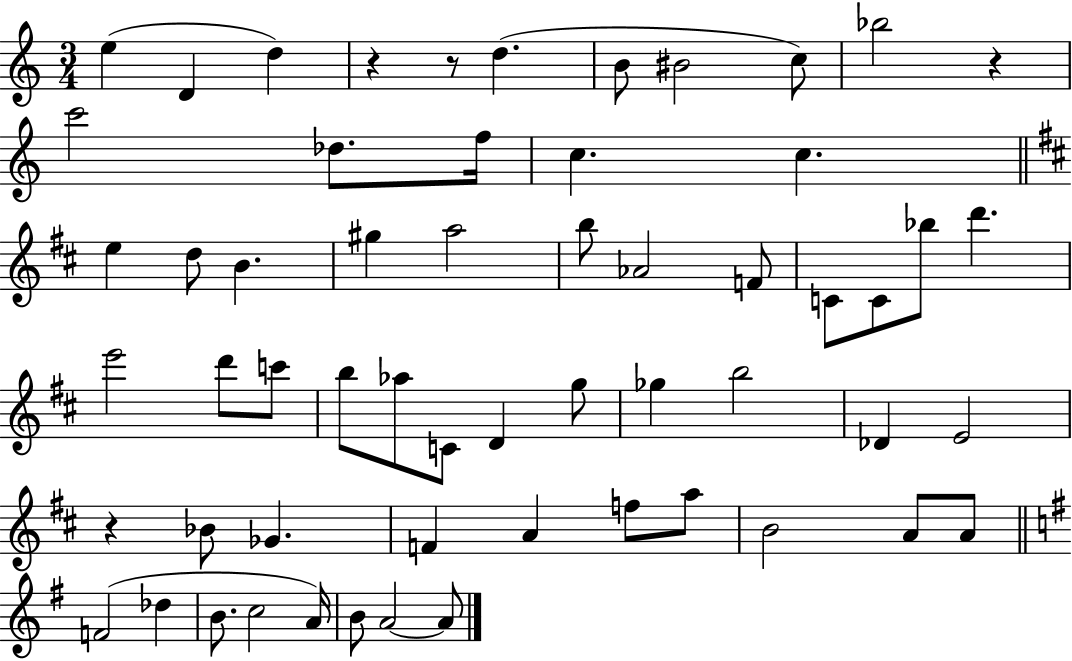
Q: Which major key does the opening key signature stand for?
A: C major